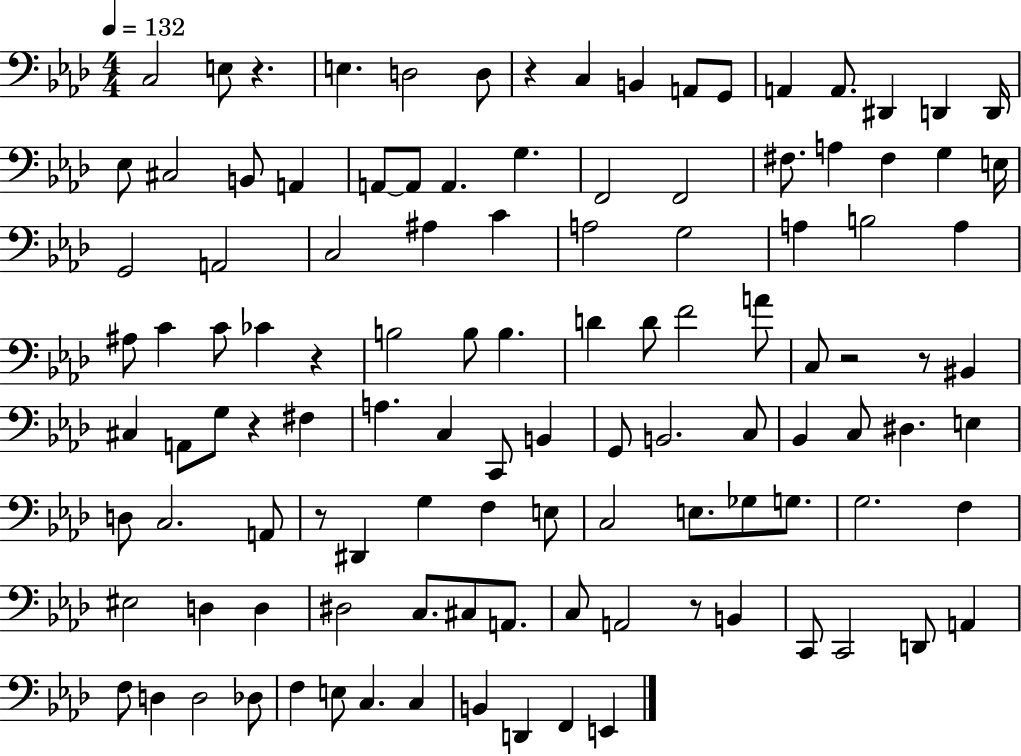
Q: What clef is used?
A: bass